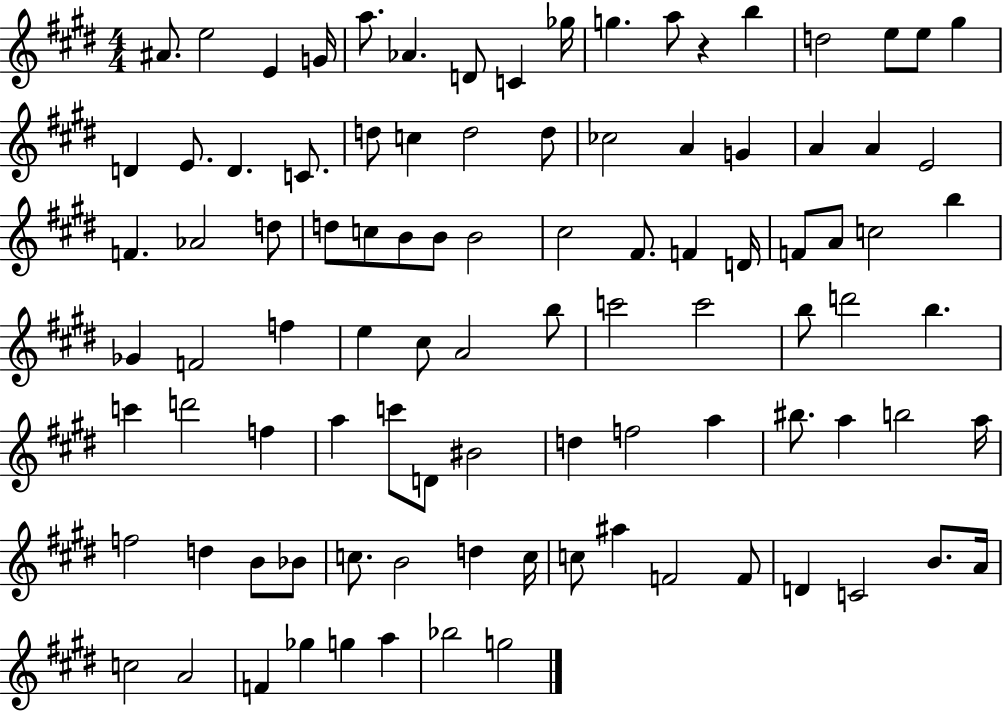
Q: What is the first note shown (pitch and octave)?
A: A#4